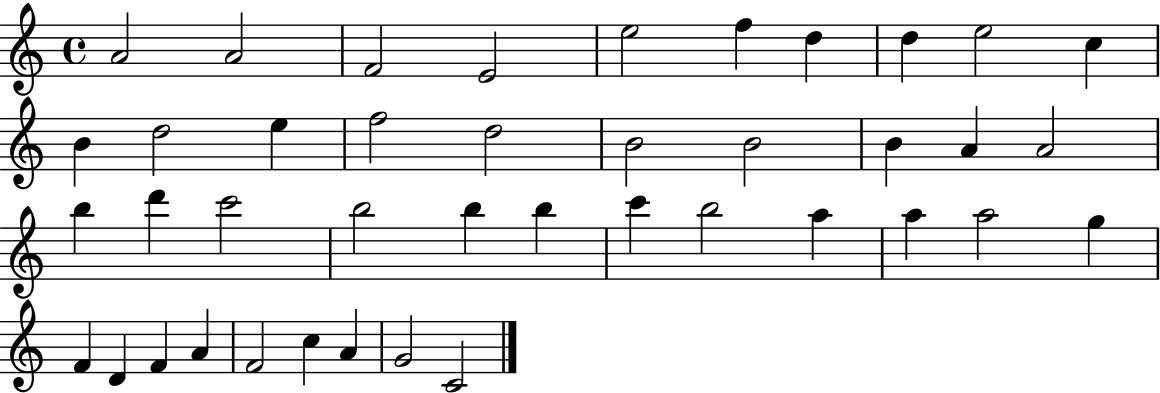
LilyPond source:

{
  \clef treble
  \time 4/4
  \defaultTimeSignature
  \key c \major
  a'2 a'2 | f'2 e'2 | e''2 f''4 d''4 | d''4 e''2 c''4 | \break b'4 d''2 e''4 | f''2 d''2 | b'2 b'2 | b'4 a'4 a'2 | \break b''4 d'''4 c'''2 | b''2 b''4 b''4 | c'''4 b''2 a''4 | a''4 a''2 g''4 | \break f'4 d'4 f'4 a'4 | f'2 c''4 a'4 | g'2 c'2 | \bar "|."
}